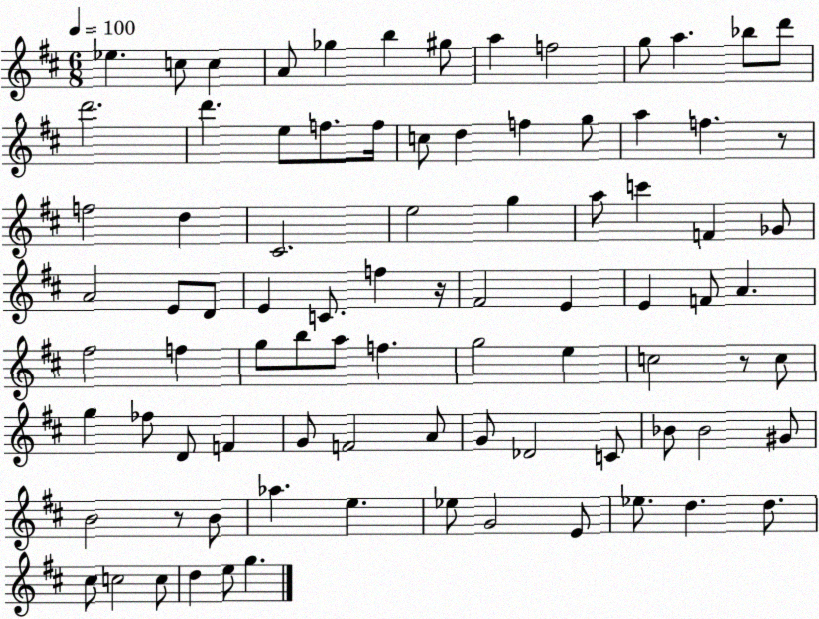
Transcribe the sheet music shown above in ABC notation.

X:1
T:
M:6/8
L:1/8
Q:1/4=100
K:D
_e3 =c =c2 | A _g2 b2 ^g | a2 =f4 | g a3 _b d' |
d'6 | d'3 e =f3/2 =f/2 | =c d2 =f2 g | a2 =f3 z |
=f4 d2 | C6 | e4 g2 | a =c'2 =F2 _G |
A4 E D | E2 =C3/2 =f2 z/2 | F4 E2 | E2 =F A3 |
f4 =f2 | g b a =f3 | g4 e2 | =c4 z =c |
g2 _f D =F2 | G =F4 A | G _D4 =C | _B _B4 ^G |
B4 z B | _a3 e3 | _e G4 =E | _e3/2 d3 d3/2 |
c =c4 =c | d2 e g3 |]